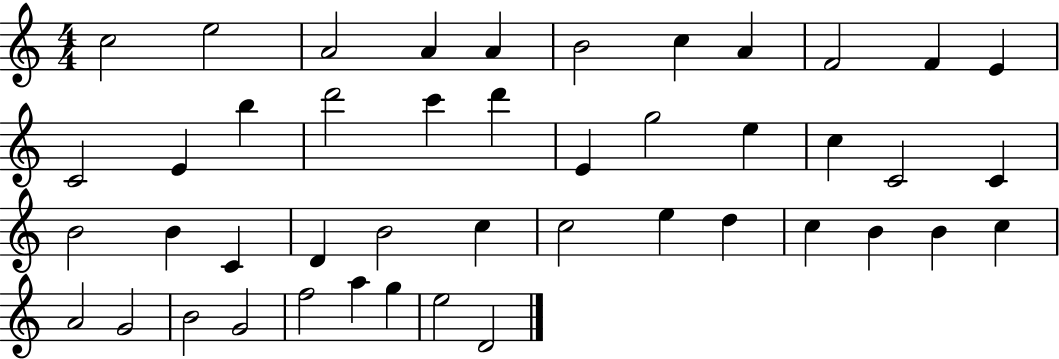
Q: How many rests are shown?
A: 0